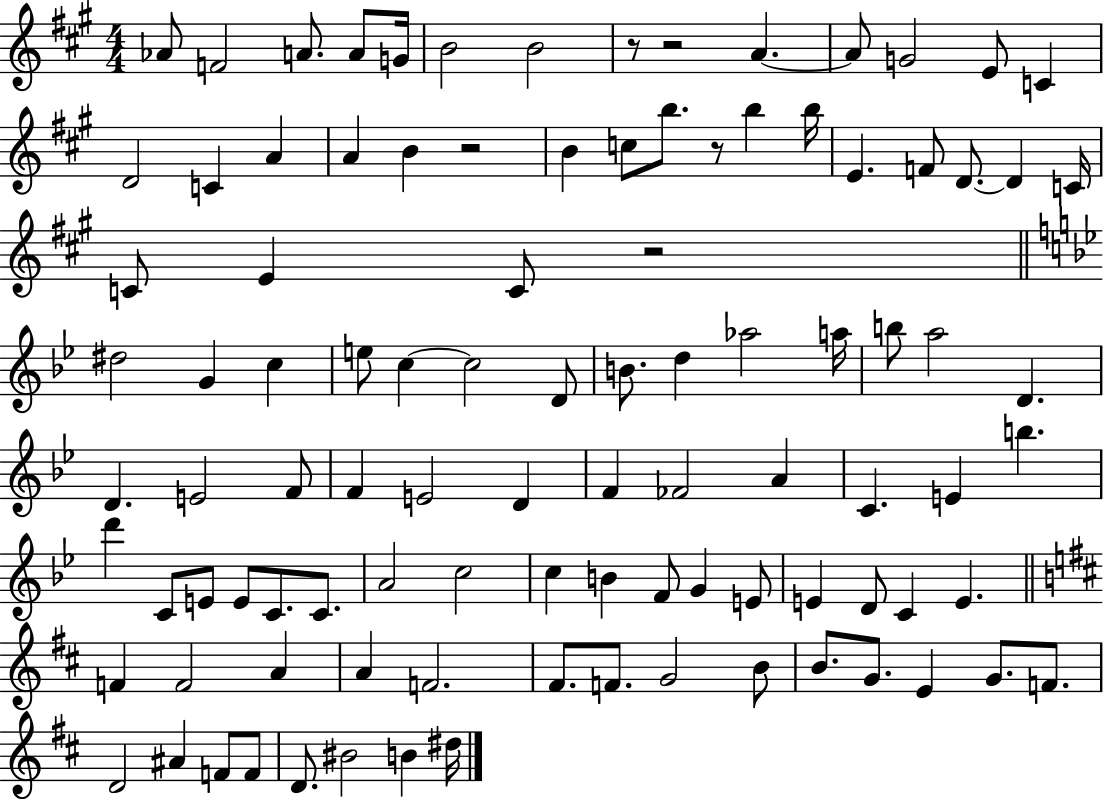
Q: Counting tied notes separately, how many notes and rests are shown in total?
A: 100